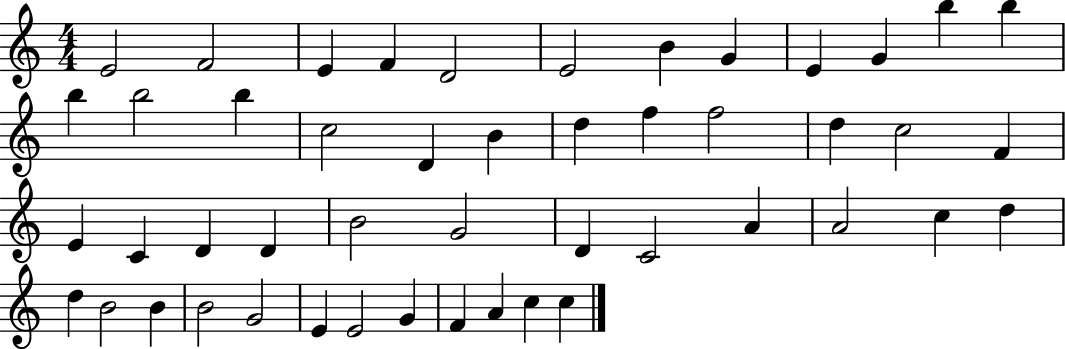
E4/h F4/h E4/q F4/q D4/h E4/h B4/q G4/q E4/q G4/q B5/q B5/q B5/q B5/h B5/q C5/h D4/q B4/q D5/q F5/q F5/h D5/q C5/h F4/q E4/q C4/q D4/q D4/q B4/h G4/h D4/q C4/h A4/q A4/h C5/q D5/q D5/q B4/h B4/q B4/h G4/h E4/q E4/h G4/q F4/q A4/q C5/q C5/q